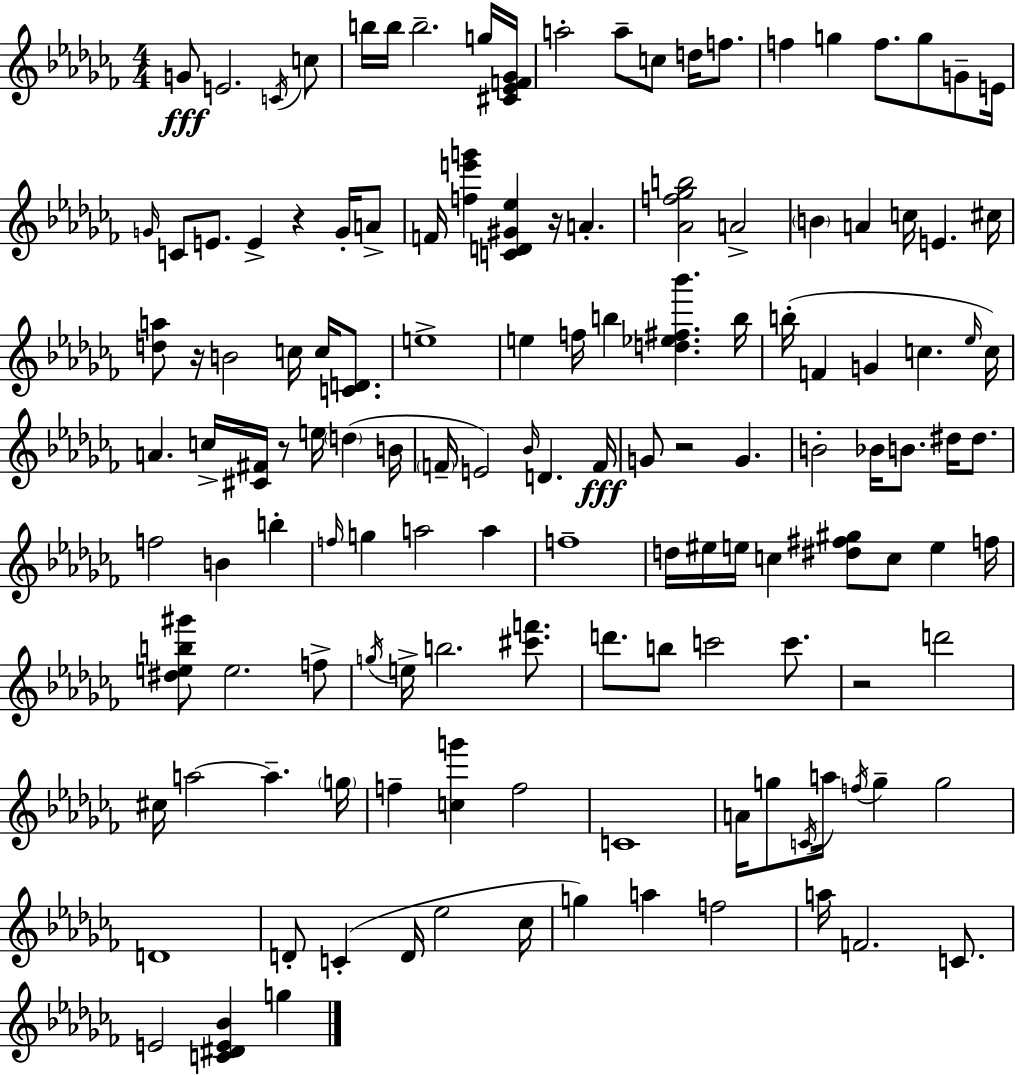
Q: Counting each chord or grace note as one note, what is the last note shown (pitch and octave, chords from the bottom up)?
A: G5